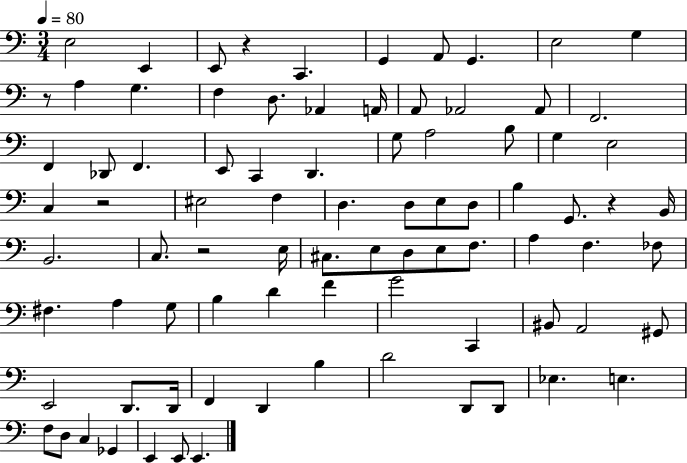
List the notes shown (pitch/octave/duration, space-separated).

E3/h E2/q E2/e R/q C2/q. G2/q A2/e G2/q. E3/h G3/q R/e A3/q G3/q. F3/q D3/e. Ab2/q A2/s A2/e Ab2/h Ab2/e F2/h. F2/q Db2/e F2/q. E2/e C2/q D2/q. G3/e A3/h B3/e G3/q E3/h C3/q R/h E#3/h F3/q D3/q. D3/e E3/e D3/e B3/q G2/e. R/q B2/s B2/h. C3/e. R/h E3/s C#3/e. E3/e D3/e E3/e F3/e. A3/q F3/q. Fb3/e F#3/q. A3/q G3/e B3/q D4/q F4/q G4/h C2/q B#2/e A2/h G#2/e E2/h D2/e. D2/s F2/q D2/q B3/q D4/h D2/e D2/e Eb3/q. E3/q. F3/e D3/e C3/q Gb2/q E2/q E2/e E2/q.